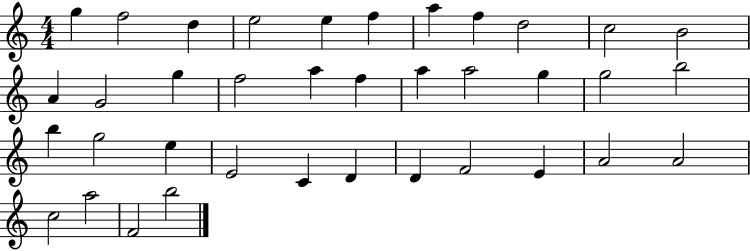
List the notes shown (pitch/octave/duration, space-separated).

G5/q F5/h D5/q E5/h E5/q F5/q A5/q F5/q D5/h C5/h B4/h A4/q G4/h G5/q F5/h A5/q F5/q A5/q A5/h G5/q G5/h B5/h B5/q G5/h E5/q E4/h C4/q D4/q D4/q F4/h E4/q A4/h A4/h C5/h A5/h F4/h B5/h